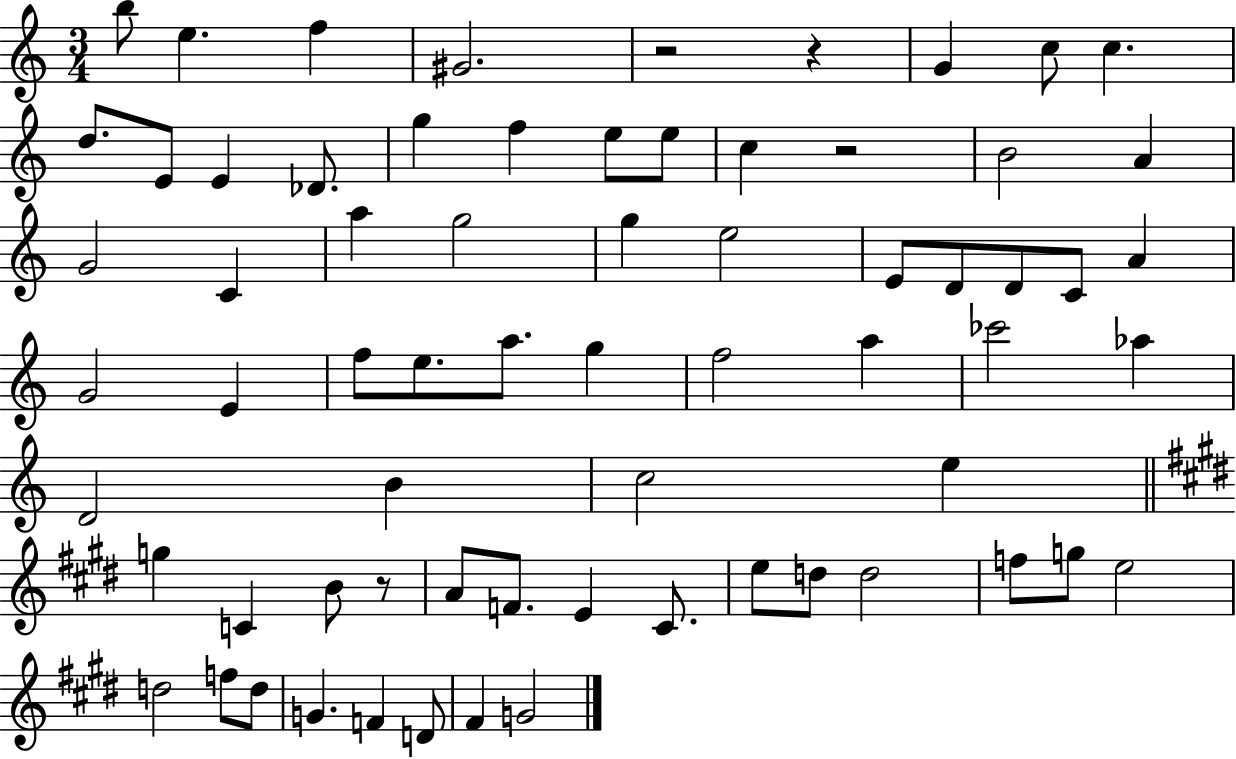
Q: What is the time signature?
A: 3/4